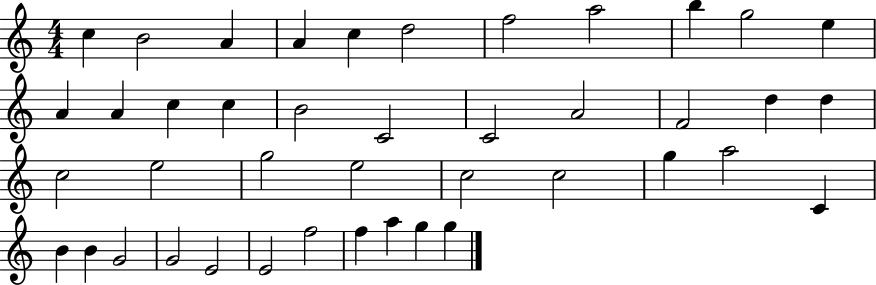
{
  \clef treble
  \numericTimeSignature
  \time 4/4
  \key c \major
  c''4 b'2 a'4 | a'4 c''4 d''2 | f''2 a''2 | b''4 g''2 e''4 | \break a'4 a'4 c''4 c''4 | b'2 c'2 | c'2 a'2 | f'2 d''4 d''4 | \break c''2 e''2 | g''2 e''2 | c''2 c''2 | g''4 a''2 c'4 | \break b'4 b'4 g'2 | g'2 e'2 | e'2 f''2 | f''4 a''4 g''4 g''4 | \break \bar "|."
}